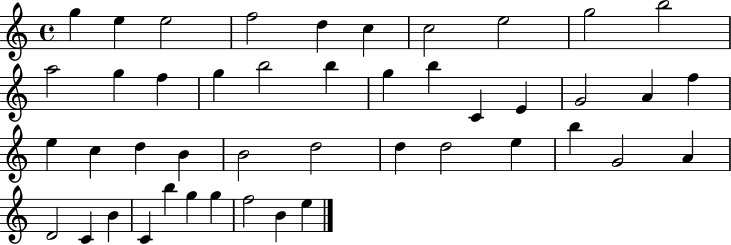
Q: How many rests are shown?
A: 0